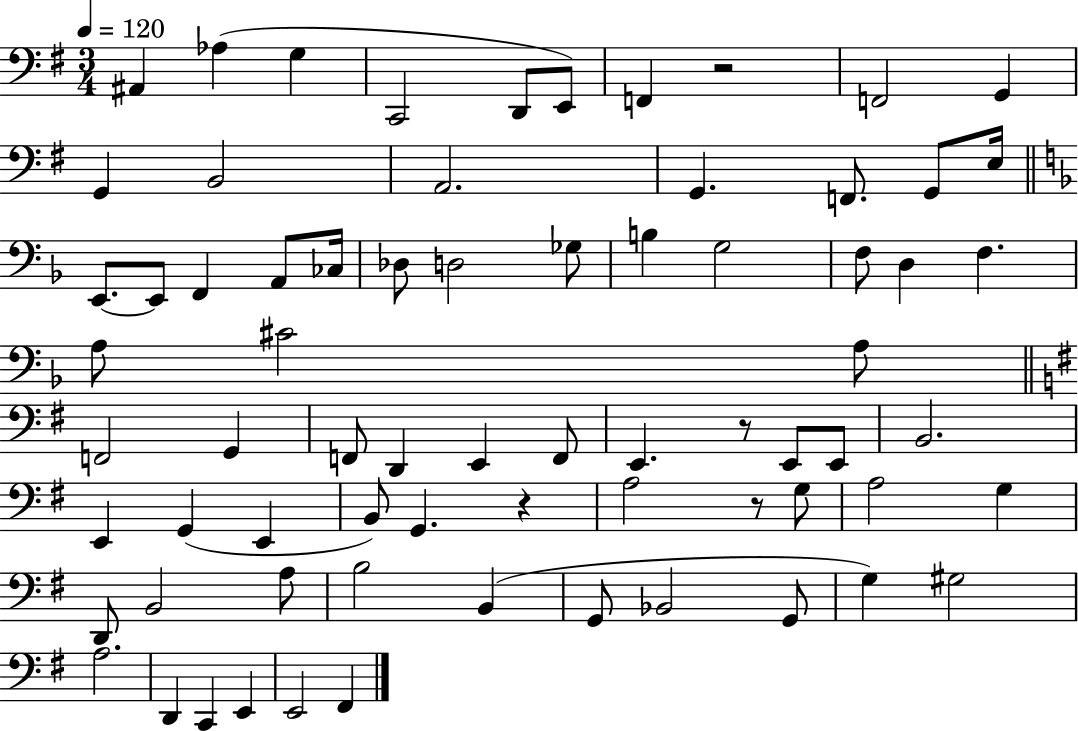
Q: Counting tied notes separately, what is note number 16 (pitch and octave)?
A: E3